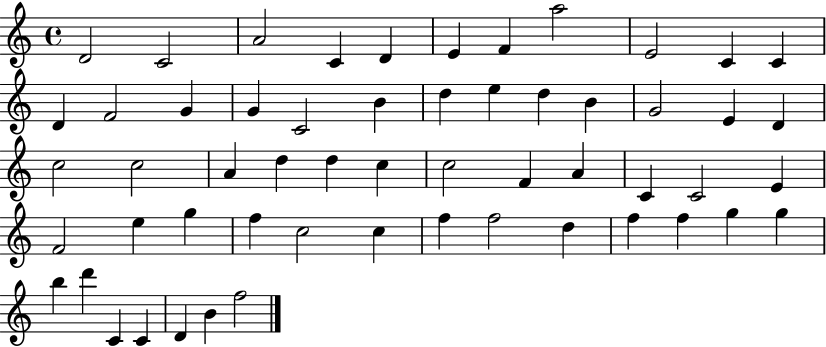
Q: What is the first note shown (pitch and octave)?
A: D4